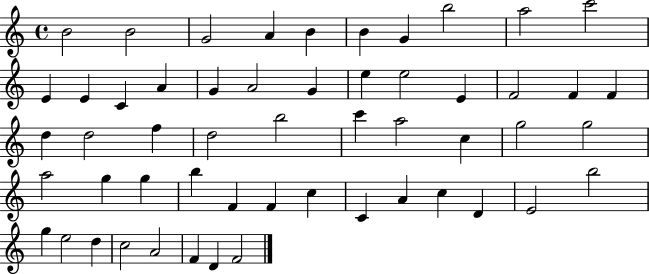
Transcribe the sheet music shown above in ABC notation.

X:1
T:
M:C
L:1/8
K:C
B4 B4 | G4 A2 B2 | B2 G2 b4 | a4 c'4 |
E2 E2 C2 A2 | G2 A4 G2 | e2 e4 E2 | F4 F2 F2 |
d2 d4 f2 | d4 b4 | c'2 a4 c2 | g4 g4 |
a4 g2 g2 | b2 F2 F2 c2 | C2 A2 c2 D2 | E4 b4 |
g2 e4 d2 | c4 A4 | F2 D2 F4 |]